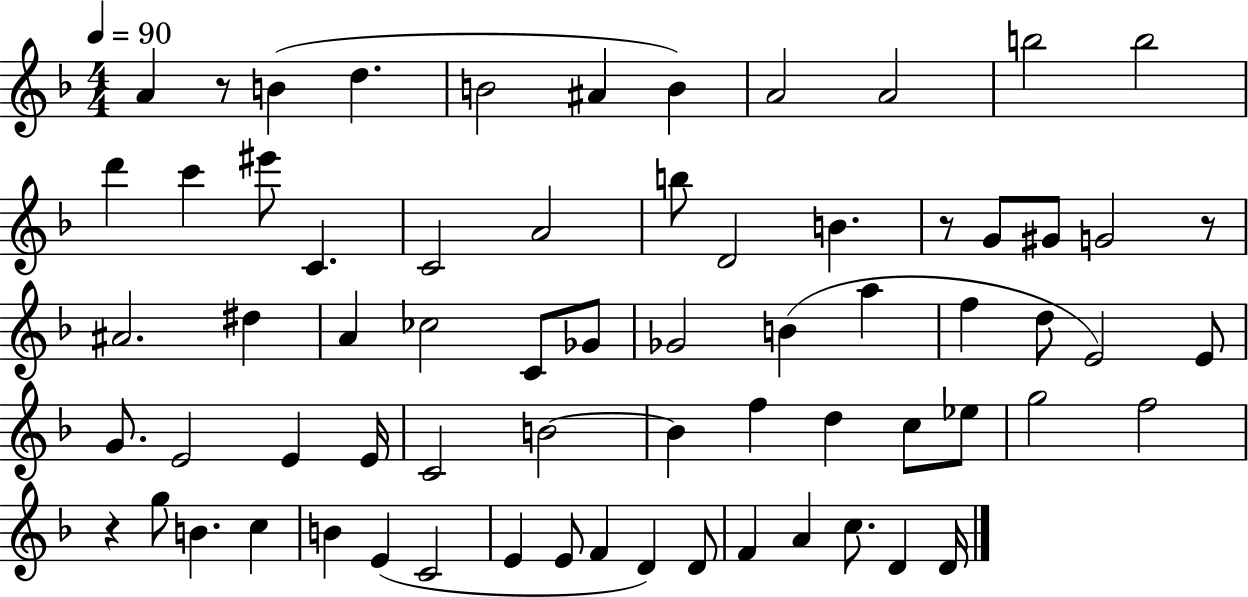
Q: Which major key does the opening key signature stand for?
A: F major